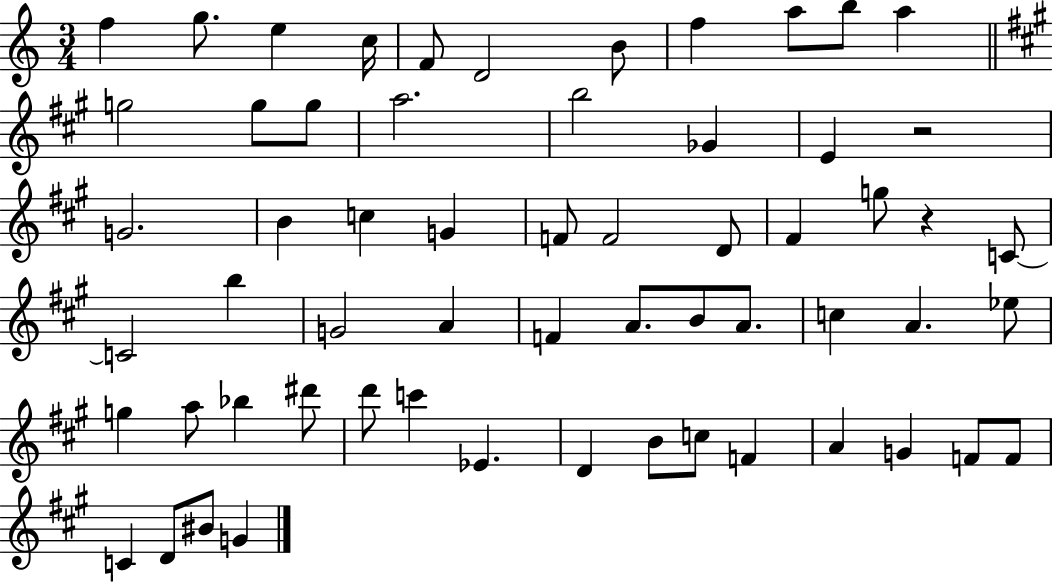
{
  \clef treble
  \numericTimeSignature
  \time 3/4
  \key c \major
  f''4 g''8. e''4 c''16 | f'8 d'2 b'8 | f''4 a''8 b''8 a''4 | \bar "||" \break \key a \major g''2 g''8 g''8 | a''2. | b''2 ges'4 | e'4 r2 | \break g'2. | b'4 c''4 g'4 | f'8 f'2 d'8 | fis'4 g''8 r4 c'8~ | \break c'2 b''4 | g'2 a'4 | f'4 a'8. b'8 a'8. | c''4 a'4. ees''8 | \break g''4 a''8 bes''4 dis'''8 | d'''8 c'''4 ees'4. | d'4 b'8 c''8 f'4 | a'4 g'4 f'8 f'8 | \break c'4 d'8 bis'8 g'4 | \bar "|."
}